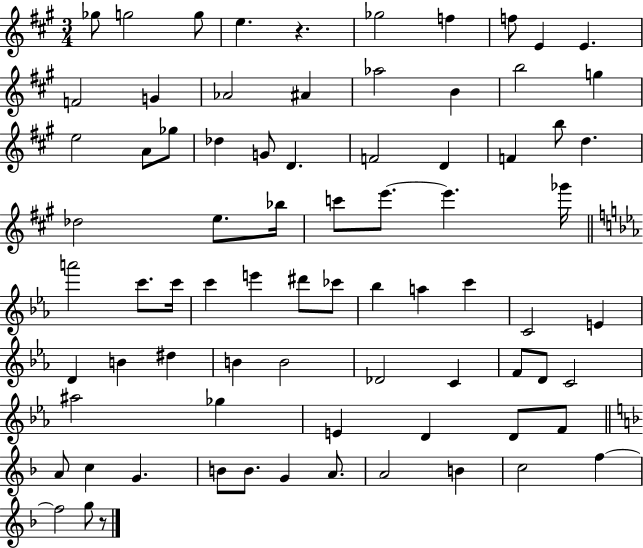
{
  \clef treble
  \numericTimeSignature
  \time 3/4
  \key a \major
  ges''8 g''2 g''8 | e''4. r4. | ges''2 f''4 | f''8 e'4 e'4. | \break f'2 g'4 | aes'2 ais'4 | aes''2 b'4 | b''2 g''4 | \break e''2 a'8 ges''8 | des''4 g'8 d'4. | f'2 d'4 | f'4 b''8 d''4. | \break des''2 e''8. bes''16 | c'''8 e'''8.~ e'''4. ges'''16 | \bar "||" \break \key c \minor a'''2 c'''8. c'''16 | c'''4 e'''4 dis'''8 ces'''8 | bes''4 a''4 c'''4 | c'2 e'4 | \break d'4 b'4 dis''4 | b'4 b'2 | des'2 c'4 | f'8 d'8 c'2 | \break ais''2 ges''4 | e'4 d'4 d'8 f'8 | \bar "||" \break \key d \minor a'8 c''4 g'4. | b'8 b'8. g'4 a'8. | a'2 b'4 | c''2 f''4~ | \break f''2 g''8 r8 | \bar "|."
}